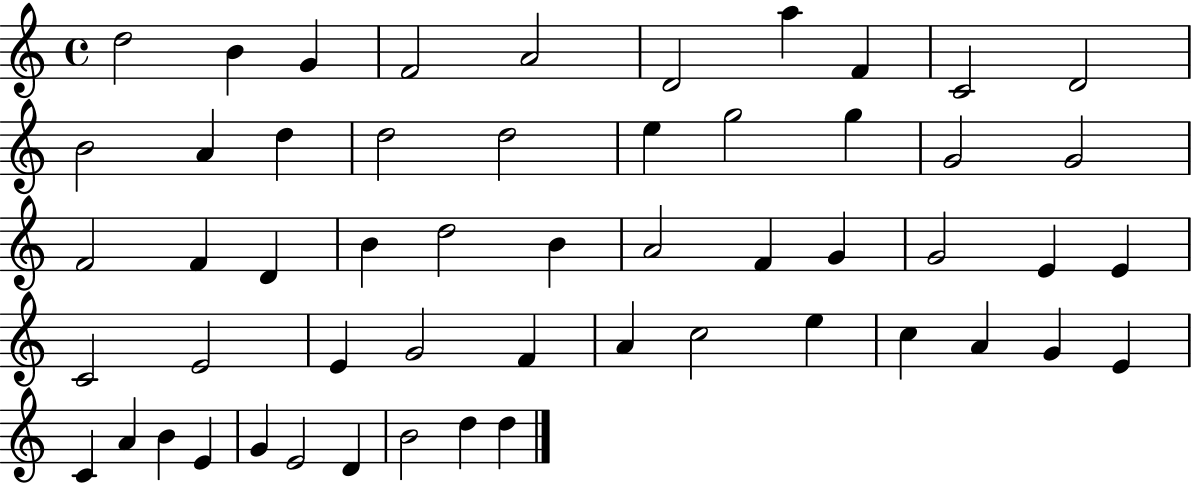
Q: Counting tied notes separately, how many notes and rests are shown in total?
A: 54